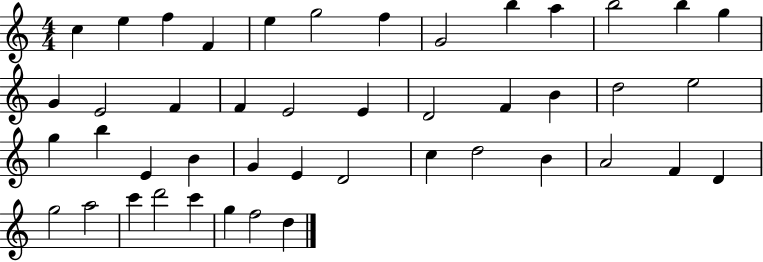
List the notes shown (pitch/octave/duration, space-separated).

C5/q E5/q F5/q F4/q E5/q G5/h F5/q G4/h B5/q A5/q B5/h B5/q G5/q G4/q E4/h F4/q F4/q E4/h E4/q D4/h F4/q B4/q D5/h E5/h G5/q B5/q E4/q B4/q G4/q E4/q D4/h C5/q D5/h B4/q A4/h F4/q D4/q G5/h A5/h C6/q D6/h C6/q G5/q F5/h D5/q